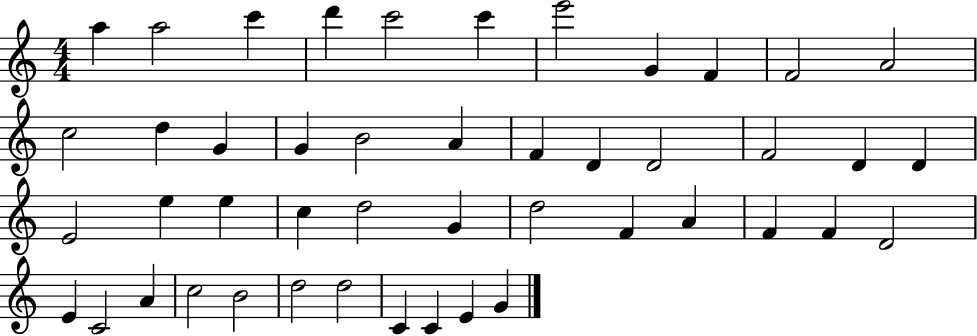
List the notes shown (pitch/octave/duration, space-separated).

A5/q A5/h C6/q D6/q C6/h C6/q E6/h G4/q F4/q F4/h A4/h C5/h D5/q G4/q G4/q B4/h A4/q F4/q D4/q D4/h F4/h D4/q D4/q E4/h E5/q E5/q C5/q D5/h G4/q D5/h F4/q A4/q F4/q F4/q D4/h E4/q C4/h A4/q C5/h B4/h D5/h D5/h C4/q C4/q E4/q G4/q